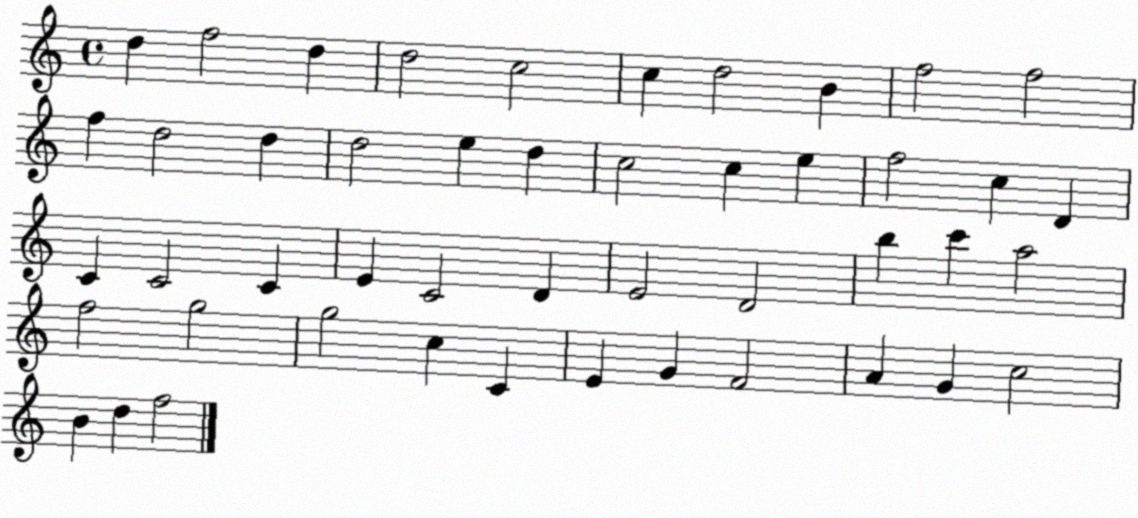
X:1
T:
M:C
L:1/8
K:C
d2 f4 d2 | d4 c4 | c2 d4 B2 | f4 f4 |
f2 d4 d2 | d4 e2 d2 | c4 c2 e2 | f4 c2 D2 |
C2 C4 C2 | E2 C4 D2 | E4 D4 | b2 c'2 a4 |
f4 g4 | g4 c2 C2 | E2 G2 F4 | A2 G2 c4 |
B2 d2 f4 |]